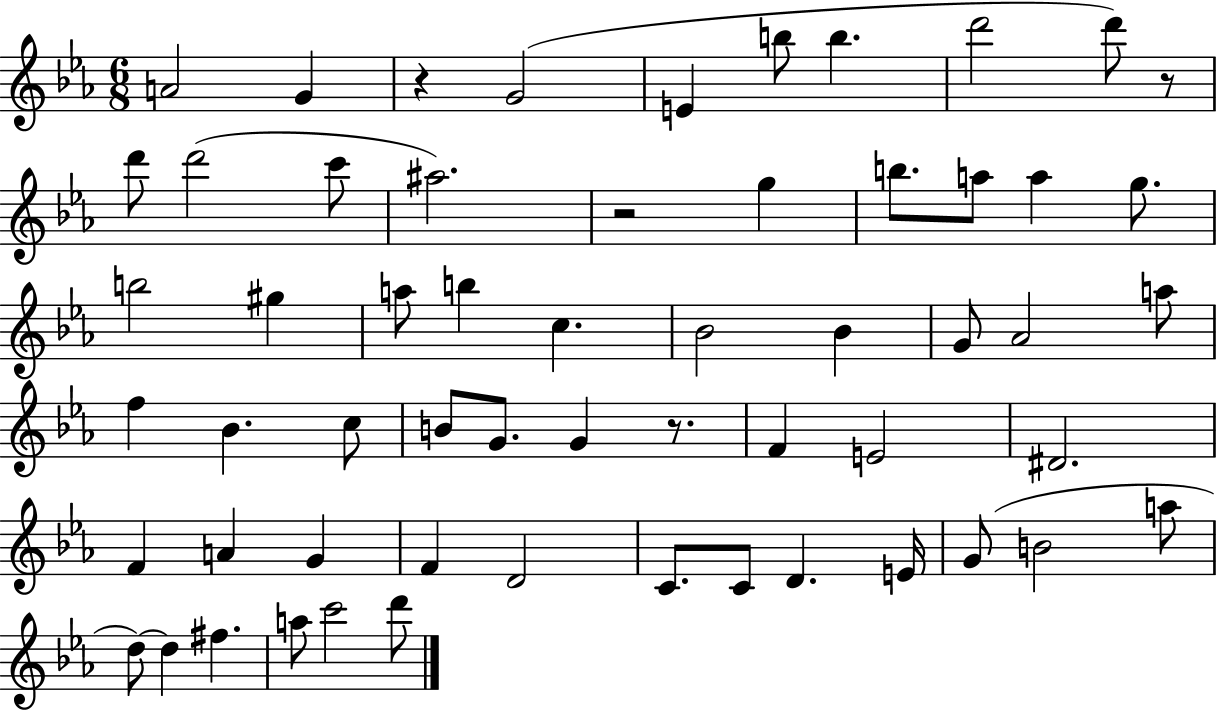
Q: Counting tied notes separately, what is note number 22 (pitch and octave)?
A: C5